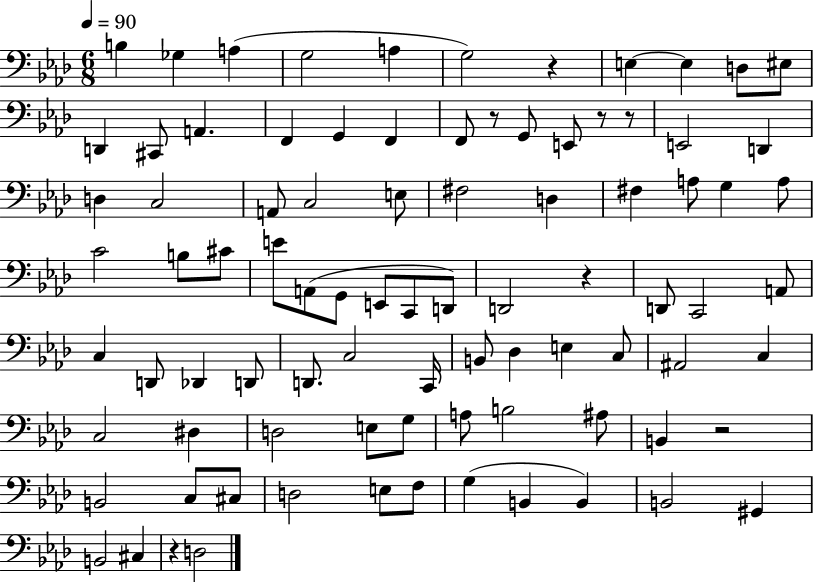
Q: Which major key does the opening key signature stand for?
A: Ab major